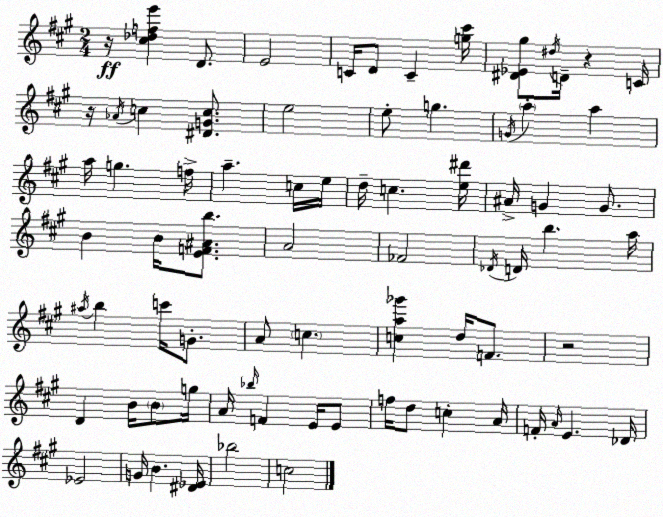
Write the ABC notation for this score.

X:1
T:
M:2/4
L:1/8
K:A
!ff!z/2 [c_d=fe']2 =D3/2 | E4 | =C/2 D !tenuto!=C2 [=g^c']/2 | [^D_Eg] {/^d/2} !tenuto!=D/2 z2 =C/2 |
z/2 {/_A/2} =c2 [^D=G=c]3/2 | e4 | .e =g3 | {/=G/2} .a2 a2 |
a/2 =g3 !accent!=f/2 | !tenuto!a3 =c/2 e/2 | !tenuto!d/2 =c3 [e^d']/2 | !accent!^A/2 =G2 =G3/2 |
B2 B/2 [E=F^Ab]3/2 | A4 | _F4 | {/_D/2} =D/2 b3 a/2 |
{/^a/2} b2 =c'/2 .=G3/2 | A =c3 | [=ca_g']2 d/2 =F3/2 | z4 |
D2 B/2 B =g/2 | A/2 {_b/2} =F2 E/2 E | =f/2 d .=c2 A/2 | .=F/2 {A/2} E3 _D/2 |
_E4 | =G/2 B3 [^D_E]/2 | _b4 | =c4 |]